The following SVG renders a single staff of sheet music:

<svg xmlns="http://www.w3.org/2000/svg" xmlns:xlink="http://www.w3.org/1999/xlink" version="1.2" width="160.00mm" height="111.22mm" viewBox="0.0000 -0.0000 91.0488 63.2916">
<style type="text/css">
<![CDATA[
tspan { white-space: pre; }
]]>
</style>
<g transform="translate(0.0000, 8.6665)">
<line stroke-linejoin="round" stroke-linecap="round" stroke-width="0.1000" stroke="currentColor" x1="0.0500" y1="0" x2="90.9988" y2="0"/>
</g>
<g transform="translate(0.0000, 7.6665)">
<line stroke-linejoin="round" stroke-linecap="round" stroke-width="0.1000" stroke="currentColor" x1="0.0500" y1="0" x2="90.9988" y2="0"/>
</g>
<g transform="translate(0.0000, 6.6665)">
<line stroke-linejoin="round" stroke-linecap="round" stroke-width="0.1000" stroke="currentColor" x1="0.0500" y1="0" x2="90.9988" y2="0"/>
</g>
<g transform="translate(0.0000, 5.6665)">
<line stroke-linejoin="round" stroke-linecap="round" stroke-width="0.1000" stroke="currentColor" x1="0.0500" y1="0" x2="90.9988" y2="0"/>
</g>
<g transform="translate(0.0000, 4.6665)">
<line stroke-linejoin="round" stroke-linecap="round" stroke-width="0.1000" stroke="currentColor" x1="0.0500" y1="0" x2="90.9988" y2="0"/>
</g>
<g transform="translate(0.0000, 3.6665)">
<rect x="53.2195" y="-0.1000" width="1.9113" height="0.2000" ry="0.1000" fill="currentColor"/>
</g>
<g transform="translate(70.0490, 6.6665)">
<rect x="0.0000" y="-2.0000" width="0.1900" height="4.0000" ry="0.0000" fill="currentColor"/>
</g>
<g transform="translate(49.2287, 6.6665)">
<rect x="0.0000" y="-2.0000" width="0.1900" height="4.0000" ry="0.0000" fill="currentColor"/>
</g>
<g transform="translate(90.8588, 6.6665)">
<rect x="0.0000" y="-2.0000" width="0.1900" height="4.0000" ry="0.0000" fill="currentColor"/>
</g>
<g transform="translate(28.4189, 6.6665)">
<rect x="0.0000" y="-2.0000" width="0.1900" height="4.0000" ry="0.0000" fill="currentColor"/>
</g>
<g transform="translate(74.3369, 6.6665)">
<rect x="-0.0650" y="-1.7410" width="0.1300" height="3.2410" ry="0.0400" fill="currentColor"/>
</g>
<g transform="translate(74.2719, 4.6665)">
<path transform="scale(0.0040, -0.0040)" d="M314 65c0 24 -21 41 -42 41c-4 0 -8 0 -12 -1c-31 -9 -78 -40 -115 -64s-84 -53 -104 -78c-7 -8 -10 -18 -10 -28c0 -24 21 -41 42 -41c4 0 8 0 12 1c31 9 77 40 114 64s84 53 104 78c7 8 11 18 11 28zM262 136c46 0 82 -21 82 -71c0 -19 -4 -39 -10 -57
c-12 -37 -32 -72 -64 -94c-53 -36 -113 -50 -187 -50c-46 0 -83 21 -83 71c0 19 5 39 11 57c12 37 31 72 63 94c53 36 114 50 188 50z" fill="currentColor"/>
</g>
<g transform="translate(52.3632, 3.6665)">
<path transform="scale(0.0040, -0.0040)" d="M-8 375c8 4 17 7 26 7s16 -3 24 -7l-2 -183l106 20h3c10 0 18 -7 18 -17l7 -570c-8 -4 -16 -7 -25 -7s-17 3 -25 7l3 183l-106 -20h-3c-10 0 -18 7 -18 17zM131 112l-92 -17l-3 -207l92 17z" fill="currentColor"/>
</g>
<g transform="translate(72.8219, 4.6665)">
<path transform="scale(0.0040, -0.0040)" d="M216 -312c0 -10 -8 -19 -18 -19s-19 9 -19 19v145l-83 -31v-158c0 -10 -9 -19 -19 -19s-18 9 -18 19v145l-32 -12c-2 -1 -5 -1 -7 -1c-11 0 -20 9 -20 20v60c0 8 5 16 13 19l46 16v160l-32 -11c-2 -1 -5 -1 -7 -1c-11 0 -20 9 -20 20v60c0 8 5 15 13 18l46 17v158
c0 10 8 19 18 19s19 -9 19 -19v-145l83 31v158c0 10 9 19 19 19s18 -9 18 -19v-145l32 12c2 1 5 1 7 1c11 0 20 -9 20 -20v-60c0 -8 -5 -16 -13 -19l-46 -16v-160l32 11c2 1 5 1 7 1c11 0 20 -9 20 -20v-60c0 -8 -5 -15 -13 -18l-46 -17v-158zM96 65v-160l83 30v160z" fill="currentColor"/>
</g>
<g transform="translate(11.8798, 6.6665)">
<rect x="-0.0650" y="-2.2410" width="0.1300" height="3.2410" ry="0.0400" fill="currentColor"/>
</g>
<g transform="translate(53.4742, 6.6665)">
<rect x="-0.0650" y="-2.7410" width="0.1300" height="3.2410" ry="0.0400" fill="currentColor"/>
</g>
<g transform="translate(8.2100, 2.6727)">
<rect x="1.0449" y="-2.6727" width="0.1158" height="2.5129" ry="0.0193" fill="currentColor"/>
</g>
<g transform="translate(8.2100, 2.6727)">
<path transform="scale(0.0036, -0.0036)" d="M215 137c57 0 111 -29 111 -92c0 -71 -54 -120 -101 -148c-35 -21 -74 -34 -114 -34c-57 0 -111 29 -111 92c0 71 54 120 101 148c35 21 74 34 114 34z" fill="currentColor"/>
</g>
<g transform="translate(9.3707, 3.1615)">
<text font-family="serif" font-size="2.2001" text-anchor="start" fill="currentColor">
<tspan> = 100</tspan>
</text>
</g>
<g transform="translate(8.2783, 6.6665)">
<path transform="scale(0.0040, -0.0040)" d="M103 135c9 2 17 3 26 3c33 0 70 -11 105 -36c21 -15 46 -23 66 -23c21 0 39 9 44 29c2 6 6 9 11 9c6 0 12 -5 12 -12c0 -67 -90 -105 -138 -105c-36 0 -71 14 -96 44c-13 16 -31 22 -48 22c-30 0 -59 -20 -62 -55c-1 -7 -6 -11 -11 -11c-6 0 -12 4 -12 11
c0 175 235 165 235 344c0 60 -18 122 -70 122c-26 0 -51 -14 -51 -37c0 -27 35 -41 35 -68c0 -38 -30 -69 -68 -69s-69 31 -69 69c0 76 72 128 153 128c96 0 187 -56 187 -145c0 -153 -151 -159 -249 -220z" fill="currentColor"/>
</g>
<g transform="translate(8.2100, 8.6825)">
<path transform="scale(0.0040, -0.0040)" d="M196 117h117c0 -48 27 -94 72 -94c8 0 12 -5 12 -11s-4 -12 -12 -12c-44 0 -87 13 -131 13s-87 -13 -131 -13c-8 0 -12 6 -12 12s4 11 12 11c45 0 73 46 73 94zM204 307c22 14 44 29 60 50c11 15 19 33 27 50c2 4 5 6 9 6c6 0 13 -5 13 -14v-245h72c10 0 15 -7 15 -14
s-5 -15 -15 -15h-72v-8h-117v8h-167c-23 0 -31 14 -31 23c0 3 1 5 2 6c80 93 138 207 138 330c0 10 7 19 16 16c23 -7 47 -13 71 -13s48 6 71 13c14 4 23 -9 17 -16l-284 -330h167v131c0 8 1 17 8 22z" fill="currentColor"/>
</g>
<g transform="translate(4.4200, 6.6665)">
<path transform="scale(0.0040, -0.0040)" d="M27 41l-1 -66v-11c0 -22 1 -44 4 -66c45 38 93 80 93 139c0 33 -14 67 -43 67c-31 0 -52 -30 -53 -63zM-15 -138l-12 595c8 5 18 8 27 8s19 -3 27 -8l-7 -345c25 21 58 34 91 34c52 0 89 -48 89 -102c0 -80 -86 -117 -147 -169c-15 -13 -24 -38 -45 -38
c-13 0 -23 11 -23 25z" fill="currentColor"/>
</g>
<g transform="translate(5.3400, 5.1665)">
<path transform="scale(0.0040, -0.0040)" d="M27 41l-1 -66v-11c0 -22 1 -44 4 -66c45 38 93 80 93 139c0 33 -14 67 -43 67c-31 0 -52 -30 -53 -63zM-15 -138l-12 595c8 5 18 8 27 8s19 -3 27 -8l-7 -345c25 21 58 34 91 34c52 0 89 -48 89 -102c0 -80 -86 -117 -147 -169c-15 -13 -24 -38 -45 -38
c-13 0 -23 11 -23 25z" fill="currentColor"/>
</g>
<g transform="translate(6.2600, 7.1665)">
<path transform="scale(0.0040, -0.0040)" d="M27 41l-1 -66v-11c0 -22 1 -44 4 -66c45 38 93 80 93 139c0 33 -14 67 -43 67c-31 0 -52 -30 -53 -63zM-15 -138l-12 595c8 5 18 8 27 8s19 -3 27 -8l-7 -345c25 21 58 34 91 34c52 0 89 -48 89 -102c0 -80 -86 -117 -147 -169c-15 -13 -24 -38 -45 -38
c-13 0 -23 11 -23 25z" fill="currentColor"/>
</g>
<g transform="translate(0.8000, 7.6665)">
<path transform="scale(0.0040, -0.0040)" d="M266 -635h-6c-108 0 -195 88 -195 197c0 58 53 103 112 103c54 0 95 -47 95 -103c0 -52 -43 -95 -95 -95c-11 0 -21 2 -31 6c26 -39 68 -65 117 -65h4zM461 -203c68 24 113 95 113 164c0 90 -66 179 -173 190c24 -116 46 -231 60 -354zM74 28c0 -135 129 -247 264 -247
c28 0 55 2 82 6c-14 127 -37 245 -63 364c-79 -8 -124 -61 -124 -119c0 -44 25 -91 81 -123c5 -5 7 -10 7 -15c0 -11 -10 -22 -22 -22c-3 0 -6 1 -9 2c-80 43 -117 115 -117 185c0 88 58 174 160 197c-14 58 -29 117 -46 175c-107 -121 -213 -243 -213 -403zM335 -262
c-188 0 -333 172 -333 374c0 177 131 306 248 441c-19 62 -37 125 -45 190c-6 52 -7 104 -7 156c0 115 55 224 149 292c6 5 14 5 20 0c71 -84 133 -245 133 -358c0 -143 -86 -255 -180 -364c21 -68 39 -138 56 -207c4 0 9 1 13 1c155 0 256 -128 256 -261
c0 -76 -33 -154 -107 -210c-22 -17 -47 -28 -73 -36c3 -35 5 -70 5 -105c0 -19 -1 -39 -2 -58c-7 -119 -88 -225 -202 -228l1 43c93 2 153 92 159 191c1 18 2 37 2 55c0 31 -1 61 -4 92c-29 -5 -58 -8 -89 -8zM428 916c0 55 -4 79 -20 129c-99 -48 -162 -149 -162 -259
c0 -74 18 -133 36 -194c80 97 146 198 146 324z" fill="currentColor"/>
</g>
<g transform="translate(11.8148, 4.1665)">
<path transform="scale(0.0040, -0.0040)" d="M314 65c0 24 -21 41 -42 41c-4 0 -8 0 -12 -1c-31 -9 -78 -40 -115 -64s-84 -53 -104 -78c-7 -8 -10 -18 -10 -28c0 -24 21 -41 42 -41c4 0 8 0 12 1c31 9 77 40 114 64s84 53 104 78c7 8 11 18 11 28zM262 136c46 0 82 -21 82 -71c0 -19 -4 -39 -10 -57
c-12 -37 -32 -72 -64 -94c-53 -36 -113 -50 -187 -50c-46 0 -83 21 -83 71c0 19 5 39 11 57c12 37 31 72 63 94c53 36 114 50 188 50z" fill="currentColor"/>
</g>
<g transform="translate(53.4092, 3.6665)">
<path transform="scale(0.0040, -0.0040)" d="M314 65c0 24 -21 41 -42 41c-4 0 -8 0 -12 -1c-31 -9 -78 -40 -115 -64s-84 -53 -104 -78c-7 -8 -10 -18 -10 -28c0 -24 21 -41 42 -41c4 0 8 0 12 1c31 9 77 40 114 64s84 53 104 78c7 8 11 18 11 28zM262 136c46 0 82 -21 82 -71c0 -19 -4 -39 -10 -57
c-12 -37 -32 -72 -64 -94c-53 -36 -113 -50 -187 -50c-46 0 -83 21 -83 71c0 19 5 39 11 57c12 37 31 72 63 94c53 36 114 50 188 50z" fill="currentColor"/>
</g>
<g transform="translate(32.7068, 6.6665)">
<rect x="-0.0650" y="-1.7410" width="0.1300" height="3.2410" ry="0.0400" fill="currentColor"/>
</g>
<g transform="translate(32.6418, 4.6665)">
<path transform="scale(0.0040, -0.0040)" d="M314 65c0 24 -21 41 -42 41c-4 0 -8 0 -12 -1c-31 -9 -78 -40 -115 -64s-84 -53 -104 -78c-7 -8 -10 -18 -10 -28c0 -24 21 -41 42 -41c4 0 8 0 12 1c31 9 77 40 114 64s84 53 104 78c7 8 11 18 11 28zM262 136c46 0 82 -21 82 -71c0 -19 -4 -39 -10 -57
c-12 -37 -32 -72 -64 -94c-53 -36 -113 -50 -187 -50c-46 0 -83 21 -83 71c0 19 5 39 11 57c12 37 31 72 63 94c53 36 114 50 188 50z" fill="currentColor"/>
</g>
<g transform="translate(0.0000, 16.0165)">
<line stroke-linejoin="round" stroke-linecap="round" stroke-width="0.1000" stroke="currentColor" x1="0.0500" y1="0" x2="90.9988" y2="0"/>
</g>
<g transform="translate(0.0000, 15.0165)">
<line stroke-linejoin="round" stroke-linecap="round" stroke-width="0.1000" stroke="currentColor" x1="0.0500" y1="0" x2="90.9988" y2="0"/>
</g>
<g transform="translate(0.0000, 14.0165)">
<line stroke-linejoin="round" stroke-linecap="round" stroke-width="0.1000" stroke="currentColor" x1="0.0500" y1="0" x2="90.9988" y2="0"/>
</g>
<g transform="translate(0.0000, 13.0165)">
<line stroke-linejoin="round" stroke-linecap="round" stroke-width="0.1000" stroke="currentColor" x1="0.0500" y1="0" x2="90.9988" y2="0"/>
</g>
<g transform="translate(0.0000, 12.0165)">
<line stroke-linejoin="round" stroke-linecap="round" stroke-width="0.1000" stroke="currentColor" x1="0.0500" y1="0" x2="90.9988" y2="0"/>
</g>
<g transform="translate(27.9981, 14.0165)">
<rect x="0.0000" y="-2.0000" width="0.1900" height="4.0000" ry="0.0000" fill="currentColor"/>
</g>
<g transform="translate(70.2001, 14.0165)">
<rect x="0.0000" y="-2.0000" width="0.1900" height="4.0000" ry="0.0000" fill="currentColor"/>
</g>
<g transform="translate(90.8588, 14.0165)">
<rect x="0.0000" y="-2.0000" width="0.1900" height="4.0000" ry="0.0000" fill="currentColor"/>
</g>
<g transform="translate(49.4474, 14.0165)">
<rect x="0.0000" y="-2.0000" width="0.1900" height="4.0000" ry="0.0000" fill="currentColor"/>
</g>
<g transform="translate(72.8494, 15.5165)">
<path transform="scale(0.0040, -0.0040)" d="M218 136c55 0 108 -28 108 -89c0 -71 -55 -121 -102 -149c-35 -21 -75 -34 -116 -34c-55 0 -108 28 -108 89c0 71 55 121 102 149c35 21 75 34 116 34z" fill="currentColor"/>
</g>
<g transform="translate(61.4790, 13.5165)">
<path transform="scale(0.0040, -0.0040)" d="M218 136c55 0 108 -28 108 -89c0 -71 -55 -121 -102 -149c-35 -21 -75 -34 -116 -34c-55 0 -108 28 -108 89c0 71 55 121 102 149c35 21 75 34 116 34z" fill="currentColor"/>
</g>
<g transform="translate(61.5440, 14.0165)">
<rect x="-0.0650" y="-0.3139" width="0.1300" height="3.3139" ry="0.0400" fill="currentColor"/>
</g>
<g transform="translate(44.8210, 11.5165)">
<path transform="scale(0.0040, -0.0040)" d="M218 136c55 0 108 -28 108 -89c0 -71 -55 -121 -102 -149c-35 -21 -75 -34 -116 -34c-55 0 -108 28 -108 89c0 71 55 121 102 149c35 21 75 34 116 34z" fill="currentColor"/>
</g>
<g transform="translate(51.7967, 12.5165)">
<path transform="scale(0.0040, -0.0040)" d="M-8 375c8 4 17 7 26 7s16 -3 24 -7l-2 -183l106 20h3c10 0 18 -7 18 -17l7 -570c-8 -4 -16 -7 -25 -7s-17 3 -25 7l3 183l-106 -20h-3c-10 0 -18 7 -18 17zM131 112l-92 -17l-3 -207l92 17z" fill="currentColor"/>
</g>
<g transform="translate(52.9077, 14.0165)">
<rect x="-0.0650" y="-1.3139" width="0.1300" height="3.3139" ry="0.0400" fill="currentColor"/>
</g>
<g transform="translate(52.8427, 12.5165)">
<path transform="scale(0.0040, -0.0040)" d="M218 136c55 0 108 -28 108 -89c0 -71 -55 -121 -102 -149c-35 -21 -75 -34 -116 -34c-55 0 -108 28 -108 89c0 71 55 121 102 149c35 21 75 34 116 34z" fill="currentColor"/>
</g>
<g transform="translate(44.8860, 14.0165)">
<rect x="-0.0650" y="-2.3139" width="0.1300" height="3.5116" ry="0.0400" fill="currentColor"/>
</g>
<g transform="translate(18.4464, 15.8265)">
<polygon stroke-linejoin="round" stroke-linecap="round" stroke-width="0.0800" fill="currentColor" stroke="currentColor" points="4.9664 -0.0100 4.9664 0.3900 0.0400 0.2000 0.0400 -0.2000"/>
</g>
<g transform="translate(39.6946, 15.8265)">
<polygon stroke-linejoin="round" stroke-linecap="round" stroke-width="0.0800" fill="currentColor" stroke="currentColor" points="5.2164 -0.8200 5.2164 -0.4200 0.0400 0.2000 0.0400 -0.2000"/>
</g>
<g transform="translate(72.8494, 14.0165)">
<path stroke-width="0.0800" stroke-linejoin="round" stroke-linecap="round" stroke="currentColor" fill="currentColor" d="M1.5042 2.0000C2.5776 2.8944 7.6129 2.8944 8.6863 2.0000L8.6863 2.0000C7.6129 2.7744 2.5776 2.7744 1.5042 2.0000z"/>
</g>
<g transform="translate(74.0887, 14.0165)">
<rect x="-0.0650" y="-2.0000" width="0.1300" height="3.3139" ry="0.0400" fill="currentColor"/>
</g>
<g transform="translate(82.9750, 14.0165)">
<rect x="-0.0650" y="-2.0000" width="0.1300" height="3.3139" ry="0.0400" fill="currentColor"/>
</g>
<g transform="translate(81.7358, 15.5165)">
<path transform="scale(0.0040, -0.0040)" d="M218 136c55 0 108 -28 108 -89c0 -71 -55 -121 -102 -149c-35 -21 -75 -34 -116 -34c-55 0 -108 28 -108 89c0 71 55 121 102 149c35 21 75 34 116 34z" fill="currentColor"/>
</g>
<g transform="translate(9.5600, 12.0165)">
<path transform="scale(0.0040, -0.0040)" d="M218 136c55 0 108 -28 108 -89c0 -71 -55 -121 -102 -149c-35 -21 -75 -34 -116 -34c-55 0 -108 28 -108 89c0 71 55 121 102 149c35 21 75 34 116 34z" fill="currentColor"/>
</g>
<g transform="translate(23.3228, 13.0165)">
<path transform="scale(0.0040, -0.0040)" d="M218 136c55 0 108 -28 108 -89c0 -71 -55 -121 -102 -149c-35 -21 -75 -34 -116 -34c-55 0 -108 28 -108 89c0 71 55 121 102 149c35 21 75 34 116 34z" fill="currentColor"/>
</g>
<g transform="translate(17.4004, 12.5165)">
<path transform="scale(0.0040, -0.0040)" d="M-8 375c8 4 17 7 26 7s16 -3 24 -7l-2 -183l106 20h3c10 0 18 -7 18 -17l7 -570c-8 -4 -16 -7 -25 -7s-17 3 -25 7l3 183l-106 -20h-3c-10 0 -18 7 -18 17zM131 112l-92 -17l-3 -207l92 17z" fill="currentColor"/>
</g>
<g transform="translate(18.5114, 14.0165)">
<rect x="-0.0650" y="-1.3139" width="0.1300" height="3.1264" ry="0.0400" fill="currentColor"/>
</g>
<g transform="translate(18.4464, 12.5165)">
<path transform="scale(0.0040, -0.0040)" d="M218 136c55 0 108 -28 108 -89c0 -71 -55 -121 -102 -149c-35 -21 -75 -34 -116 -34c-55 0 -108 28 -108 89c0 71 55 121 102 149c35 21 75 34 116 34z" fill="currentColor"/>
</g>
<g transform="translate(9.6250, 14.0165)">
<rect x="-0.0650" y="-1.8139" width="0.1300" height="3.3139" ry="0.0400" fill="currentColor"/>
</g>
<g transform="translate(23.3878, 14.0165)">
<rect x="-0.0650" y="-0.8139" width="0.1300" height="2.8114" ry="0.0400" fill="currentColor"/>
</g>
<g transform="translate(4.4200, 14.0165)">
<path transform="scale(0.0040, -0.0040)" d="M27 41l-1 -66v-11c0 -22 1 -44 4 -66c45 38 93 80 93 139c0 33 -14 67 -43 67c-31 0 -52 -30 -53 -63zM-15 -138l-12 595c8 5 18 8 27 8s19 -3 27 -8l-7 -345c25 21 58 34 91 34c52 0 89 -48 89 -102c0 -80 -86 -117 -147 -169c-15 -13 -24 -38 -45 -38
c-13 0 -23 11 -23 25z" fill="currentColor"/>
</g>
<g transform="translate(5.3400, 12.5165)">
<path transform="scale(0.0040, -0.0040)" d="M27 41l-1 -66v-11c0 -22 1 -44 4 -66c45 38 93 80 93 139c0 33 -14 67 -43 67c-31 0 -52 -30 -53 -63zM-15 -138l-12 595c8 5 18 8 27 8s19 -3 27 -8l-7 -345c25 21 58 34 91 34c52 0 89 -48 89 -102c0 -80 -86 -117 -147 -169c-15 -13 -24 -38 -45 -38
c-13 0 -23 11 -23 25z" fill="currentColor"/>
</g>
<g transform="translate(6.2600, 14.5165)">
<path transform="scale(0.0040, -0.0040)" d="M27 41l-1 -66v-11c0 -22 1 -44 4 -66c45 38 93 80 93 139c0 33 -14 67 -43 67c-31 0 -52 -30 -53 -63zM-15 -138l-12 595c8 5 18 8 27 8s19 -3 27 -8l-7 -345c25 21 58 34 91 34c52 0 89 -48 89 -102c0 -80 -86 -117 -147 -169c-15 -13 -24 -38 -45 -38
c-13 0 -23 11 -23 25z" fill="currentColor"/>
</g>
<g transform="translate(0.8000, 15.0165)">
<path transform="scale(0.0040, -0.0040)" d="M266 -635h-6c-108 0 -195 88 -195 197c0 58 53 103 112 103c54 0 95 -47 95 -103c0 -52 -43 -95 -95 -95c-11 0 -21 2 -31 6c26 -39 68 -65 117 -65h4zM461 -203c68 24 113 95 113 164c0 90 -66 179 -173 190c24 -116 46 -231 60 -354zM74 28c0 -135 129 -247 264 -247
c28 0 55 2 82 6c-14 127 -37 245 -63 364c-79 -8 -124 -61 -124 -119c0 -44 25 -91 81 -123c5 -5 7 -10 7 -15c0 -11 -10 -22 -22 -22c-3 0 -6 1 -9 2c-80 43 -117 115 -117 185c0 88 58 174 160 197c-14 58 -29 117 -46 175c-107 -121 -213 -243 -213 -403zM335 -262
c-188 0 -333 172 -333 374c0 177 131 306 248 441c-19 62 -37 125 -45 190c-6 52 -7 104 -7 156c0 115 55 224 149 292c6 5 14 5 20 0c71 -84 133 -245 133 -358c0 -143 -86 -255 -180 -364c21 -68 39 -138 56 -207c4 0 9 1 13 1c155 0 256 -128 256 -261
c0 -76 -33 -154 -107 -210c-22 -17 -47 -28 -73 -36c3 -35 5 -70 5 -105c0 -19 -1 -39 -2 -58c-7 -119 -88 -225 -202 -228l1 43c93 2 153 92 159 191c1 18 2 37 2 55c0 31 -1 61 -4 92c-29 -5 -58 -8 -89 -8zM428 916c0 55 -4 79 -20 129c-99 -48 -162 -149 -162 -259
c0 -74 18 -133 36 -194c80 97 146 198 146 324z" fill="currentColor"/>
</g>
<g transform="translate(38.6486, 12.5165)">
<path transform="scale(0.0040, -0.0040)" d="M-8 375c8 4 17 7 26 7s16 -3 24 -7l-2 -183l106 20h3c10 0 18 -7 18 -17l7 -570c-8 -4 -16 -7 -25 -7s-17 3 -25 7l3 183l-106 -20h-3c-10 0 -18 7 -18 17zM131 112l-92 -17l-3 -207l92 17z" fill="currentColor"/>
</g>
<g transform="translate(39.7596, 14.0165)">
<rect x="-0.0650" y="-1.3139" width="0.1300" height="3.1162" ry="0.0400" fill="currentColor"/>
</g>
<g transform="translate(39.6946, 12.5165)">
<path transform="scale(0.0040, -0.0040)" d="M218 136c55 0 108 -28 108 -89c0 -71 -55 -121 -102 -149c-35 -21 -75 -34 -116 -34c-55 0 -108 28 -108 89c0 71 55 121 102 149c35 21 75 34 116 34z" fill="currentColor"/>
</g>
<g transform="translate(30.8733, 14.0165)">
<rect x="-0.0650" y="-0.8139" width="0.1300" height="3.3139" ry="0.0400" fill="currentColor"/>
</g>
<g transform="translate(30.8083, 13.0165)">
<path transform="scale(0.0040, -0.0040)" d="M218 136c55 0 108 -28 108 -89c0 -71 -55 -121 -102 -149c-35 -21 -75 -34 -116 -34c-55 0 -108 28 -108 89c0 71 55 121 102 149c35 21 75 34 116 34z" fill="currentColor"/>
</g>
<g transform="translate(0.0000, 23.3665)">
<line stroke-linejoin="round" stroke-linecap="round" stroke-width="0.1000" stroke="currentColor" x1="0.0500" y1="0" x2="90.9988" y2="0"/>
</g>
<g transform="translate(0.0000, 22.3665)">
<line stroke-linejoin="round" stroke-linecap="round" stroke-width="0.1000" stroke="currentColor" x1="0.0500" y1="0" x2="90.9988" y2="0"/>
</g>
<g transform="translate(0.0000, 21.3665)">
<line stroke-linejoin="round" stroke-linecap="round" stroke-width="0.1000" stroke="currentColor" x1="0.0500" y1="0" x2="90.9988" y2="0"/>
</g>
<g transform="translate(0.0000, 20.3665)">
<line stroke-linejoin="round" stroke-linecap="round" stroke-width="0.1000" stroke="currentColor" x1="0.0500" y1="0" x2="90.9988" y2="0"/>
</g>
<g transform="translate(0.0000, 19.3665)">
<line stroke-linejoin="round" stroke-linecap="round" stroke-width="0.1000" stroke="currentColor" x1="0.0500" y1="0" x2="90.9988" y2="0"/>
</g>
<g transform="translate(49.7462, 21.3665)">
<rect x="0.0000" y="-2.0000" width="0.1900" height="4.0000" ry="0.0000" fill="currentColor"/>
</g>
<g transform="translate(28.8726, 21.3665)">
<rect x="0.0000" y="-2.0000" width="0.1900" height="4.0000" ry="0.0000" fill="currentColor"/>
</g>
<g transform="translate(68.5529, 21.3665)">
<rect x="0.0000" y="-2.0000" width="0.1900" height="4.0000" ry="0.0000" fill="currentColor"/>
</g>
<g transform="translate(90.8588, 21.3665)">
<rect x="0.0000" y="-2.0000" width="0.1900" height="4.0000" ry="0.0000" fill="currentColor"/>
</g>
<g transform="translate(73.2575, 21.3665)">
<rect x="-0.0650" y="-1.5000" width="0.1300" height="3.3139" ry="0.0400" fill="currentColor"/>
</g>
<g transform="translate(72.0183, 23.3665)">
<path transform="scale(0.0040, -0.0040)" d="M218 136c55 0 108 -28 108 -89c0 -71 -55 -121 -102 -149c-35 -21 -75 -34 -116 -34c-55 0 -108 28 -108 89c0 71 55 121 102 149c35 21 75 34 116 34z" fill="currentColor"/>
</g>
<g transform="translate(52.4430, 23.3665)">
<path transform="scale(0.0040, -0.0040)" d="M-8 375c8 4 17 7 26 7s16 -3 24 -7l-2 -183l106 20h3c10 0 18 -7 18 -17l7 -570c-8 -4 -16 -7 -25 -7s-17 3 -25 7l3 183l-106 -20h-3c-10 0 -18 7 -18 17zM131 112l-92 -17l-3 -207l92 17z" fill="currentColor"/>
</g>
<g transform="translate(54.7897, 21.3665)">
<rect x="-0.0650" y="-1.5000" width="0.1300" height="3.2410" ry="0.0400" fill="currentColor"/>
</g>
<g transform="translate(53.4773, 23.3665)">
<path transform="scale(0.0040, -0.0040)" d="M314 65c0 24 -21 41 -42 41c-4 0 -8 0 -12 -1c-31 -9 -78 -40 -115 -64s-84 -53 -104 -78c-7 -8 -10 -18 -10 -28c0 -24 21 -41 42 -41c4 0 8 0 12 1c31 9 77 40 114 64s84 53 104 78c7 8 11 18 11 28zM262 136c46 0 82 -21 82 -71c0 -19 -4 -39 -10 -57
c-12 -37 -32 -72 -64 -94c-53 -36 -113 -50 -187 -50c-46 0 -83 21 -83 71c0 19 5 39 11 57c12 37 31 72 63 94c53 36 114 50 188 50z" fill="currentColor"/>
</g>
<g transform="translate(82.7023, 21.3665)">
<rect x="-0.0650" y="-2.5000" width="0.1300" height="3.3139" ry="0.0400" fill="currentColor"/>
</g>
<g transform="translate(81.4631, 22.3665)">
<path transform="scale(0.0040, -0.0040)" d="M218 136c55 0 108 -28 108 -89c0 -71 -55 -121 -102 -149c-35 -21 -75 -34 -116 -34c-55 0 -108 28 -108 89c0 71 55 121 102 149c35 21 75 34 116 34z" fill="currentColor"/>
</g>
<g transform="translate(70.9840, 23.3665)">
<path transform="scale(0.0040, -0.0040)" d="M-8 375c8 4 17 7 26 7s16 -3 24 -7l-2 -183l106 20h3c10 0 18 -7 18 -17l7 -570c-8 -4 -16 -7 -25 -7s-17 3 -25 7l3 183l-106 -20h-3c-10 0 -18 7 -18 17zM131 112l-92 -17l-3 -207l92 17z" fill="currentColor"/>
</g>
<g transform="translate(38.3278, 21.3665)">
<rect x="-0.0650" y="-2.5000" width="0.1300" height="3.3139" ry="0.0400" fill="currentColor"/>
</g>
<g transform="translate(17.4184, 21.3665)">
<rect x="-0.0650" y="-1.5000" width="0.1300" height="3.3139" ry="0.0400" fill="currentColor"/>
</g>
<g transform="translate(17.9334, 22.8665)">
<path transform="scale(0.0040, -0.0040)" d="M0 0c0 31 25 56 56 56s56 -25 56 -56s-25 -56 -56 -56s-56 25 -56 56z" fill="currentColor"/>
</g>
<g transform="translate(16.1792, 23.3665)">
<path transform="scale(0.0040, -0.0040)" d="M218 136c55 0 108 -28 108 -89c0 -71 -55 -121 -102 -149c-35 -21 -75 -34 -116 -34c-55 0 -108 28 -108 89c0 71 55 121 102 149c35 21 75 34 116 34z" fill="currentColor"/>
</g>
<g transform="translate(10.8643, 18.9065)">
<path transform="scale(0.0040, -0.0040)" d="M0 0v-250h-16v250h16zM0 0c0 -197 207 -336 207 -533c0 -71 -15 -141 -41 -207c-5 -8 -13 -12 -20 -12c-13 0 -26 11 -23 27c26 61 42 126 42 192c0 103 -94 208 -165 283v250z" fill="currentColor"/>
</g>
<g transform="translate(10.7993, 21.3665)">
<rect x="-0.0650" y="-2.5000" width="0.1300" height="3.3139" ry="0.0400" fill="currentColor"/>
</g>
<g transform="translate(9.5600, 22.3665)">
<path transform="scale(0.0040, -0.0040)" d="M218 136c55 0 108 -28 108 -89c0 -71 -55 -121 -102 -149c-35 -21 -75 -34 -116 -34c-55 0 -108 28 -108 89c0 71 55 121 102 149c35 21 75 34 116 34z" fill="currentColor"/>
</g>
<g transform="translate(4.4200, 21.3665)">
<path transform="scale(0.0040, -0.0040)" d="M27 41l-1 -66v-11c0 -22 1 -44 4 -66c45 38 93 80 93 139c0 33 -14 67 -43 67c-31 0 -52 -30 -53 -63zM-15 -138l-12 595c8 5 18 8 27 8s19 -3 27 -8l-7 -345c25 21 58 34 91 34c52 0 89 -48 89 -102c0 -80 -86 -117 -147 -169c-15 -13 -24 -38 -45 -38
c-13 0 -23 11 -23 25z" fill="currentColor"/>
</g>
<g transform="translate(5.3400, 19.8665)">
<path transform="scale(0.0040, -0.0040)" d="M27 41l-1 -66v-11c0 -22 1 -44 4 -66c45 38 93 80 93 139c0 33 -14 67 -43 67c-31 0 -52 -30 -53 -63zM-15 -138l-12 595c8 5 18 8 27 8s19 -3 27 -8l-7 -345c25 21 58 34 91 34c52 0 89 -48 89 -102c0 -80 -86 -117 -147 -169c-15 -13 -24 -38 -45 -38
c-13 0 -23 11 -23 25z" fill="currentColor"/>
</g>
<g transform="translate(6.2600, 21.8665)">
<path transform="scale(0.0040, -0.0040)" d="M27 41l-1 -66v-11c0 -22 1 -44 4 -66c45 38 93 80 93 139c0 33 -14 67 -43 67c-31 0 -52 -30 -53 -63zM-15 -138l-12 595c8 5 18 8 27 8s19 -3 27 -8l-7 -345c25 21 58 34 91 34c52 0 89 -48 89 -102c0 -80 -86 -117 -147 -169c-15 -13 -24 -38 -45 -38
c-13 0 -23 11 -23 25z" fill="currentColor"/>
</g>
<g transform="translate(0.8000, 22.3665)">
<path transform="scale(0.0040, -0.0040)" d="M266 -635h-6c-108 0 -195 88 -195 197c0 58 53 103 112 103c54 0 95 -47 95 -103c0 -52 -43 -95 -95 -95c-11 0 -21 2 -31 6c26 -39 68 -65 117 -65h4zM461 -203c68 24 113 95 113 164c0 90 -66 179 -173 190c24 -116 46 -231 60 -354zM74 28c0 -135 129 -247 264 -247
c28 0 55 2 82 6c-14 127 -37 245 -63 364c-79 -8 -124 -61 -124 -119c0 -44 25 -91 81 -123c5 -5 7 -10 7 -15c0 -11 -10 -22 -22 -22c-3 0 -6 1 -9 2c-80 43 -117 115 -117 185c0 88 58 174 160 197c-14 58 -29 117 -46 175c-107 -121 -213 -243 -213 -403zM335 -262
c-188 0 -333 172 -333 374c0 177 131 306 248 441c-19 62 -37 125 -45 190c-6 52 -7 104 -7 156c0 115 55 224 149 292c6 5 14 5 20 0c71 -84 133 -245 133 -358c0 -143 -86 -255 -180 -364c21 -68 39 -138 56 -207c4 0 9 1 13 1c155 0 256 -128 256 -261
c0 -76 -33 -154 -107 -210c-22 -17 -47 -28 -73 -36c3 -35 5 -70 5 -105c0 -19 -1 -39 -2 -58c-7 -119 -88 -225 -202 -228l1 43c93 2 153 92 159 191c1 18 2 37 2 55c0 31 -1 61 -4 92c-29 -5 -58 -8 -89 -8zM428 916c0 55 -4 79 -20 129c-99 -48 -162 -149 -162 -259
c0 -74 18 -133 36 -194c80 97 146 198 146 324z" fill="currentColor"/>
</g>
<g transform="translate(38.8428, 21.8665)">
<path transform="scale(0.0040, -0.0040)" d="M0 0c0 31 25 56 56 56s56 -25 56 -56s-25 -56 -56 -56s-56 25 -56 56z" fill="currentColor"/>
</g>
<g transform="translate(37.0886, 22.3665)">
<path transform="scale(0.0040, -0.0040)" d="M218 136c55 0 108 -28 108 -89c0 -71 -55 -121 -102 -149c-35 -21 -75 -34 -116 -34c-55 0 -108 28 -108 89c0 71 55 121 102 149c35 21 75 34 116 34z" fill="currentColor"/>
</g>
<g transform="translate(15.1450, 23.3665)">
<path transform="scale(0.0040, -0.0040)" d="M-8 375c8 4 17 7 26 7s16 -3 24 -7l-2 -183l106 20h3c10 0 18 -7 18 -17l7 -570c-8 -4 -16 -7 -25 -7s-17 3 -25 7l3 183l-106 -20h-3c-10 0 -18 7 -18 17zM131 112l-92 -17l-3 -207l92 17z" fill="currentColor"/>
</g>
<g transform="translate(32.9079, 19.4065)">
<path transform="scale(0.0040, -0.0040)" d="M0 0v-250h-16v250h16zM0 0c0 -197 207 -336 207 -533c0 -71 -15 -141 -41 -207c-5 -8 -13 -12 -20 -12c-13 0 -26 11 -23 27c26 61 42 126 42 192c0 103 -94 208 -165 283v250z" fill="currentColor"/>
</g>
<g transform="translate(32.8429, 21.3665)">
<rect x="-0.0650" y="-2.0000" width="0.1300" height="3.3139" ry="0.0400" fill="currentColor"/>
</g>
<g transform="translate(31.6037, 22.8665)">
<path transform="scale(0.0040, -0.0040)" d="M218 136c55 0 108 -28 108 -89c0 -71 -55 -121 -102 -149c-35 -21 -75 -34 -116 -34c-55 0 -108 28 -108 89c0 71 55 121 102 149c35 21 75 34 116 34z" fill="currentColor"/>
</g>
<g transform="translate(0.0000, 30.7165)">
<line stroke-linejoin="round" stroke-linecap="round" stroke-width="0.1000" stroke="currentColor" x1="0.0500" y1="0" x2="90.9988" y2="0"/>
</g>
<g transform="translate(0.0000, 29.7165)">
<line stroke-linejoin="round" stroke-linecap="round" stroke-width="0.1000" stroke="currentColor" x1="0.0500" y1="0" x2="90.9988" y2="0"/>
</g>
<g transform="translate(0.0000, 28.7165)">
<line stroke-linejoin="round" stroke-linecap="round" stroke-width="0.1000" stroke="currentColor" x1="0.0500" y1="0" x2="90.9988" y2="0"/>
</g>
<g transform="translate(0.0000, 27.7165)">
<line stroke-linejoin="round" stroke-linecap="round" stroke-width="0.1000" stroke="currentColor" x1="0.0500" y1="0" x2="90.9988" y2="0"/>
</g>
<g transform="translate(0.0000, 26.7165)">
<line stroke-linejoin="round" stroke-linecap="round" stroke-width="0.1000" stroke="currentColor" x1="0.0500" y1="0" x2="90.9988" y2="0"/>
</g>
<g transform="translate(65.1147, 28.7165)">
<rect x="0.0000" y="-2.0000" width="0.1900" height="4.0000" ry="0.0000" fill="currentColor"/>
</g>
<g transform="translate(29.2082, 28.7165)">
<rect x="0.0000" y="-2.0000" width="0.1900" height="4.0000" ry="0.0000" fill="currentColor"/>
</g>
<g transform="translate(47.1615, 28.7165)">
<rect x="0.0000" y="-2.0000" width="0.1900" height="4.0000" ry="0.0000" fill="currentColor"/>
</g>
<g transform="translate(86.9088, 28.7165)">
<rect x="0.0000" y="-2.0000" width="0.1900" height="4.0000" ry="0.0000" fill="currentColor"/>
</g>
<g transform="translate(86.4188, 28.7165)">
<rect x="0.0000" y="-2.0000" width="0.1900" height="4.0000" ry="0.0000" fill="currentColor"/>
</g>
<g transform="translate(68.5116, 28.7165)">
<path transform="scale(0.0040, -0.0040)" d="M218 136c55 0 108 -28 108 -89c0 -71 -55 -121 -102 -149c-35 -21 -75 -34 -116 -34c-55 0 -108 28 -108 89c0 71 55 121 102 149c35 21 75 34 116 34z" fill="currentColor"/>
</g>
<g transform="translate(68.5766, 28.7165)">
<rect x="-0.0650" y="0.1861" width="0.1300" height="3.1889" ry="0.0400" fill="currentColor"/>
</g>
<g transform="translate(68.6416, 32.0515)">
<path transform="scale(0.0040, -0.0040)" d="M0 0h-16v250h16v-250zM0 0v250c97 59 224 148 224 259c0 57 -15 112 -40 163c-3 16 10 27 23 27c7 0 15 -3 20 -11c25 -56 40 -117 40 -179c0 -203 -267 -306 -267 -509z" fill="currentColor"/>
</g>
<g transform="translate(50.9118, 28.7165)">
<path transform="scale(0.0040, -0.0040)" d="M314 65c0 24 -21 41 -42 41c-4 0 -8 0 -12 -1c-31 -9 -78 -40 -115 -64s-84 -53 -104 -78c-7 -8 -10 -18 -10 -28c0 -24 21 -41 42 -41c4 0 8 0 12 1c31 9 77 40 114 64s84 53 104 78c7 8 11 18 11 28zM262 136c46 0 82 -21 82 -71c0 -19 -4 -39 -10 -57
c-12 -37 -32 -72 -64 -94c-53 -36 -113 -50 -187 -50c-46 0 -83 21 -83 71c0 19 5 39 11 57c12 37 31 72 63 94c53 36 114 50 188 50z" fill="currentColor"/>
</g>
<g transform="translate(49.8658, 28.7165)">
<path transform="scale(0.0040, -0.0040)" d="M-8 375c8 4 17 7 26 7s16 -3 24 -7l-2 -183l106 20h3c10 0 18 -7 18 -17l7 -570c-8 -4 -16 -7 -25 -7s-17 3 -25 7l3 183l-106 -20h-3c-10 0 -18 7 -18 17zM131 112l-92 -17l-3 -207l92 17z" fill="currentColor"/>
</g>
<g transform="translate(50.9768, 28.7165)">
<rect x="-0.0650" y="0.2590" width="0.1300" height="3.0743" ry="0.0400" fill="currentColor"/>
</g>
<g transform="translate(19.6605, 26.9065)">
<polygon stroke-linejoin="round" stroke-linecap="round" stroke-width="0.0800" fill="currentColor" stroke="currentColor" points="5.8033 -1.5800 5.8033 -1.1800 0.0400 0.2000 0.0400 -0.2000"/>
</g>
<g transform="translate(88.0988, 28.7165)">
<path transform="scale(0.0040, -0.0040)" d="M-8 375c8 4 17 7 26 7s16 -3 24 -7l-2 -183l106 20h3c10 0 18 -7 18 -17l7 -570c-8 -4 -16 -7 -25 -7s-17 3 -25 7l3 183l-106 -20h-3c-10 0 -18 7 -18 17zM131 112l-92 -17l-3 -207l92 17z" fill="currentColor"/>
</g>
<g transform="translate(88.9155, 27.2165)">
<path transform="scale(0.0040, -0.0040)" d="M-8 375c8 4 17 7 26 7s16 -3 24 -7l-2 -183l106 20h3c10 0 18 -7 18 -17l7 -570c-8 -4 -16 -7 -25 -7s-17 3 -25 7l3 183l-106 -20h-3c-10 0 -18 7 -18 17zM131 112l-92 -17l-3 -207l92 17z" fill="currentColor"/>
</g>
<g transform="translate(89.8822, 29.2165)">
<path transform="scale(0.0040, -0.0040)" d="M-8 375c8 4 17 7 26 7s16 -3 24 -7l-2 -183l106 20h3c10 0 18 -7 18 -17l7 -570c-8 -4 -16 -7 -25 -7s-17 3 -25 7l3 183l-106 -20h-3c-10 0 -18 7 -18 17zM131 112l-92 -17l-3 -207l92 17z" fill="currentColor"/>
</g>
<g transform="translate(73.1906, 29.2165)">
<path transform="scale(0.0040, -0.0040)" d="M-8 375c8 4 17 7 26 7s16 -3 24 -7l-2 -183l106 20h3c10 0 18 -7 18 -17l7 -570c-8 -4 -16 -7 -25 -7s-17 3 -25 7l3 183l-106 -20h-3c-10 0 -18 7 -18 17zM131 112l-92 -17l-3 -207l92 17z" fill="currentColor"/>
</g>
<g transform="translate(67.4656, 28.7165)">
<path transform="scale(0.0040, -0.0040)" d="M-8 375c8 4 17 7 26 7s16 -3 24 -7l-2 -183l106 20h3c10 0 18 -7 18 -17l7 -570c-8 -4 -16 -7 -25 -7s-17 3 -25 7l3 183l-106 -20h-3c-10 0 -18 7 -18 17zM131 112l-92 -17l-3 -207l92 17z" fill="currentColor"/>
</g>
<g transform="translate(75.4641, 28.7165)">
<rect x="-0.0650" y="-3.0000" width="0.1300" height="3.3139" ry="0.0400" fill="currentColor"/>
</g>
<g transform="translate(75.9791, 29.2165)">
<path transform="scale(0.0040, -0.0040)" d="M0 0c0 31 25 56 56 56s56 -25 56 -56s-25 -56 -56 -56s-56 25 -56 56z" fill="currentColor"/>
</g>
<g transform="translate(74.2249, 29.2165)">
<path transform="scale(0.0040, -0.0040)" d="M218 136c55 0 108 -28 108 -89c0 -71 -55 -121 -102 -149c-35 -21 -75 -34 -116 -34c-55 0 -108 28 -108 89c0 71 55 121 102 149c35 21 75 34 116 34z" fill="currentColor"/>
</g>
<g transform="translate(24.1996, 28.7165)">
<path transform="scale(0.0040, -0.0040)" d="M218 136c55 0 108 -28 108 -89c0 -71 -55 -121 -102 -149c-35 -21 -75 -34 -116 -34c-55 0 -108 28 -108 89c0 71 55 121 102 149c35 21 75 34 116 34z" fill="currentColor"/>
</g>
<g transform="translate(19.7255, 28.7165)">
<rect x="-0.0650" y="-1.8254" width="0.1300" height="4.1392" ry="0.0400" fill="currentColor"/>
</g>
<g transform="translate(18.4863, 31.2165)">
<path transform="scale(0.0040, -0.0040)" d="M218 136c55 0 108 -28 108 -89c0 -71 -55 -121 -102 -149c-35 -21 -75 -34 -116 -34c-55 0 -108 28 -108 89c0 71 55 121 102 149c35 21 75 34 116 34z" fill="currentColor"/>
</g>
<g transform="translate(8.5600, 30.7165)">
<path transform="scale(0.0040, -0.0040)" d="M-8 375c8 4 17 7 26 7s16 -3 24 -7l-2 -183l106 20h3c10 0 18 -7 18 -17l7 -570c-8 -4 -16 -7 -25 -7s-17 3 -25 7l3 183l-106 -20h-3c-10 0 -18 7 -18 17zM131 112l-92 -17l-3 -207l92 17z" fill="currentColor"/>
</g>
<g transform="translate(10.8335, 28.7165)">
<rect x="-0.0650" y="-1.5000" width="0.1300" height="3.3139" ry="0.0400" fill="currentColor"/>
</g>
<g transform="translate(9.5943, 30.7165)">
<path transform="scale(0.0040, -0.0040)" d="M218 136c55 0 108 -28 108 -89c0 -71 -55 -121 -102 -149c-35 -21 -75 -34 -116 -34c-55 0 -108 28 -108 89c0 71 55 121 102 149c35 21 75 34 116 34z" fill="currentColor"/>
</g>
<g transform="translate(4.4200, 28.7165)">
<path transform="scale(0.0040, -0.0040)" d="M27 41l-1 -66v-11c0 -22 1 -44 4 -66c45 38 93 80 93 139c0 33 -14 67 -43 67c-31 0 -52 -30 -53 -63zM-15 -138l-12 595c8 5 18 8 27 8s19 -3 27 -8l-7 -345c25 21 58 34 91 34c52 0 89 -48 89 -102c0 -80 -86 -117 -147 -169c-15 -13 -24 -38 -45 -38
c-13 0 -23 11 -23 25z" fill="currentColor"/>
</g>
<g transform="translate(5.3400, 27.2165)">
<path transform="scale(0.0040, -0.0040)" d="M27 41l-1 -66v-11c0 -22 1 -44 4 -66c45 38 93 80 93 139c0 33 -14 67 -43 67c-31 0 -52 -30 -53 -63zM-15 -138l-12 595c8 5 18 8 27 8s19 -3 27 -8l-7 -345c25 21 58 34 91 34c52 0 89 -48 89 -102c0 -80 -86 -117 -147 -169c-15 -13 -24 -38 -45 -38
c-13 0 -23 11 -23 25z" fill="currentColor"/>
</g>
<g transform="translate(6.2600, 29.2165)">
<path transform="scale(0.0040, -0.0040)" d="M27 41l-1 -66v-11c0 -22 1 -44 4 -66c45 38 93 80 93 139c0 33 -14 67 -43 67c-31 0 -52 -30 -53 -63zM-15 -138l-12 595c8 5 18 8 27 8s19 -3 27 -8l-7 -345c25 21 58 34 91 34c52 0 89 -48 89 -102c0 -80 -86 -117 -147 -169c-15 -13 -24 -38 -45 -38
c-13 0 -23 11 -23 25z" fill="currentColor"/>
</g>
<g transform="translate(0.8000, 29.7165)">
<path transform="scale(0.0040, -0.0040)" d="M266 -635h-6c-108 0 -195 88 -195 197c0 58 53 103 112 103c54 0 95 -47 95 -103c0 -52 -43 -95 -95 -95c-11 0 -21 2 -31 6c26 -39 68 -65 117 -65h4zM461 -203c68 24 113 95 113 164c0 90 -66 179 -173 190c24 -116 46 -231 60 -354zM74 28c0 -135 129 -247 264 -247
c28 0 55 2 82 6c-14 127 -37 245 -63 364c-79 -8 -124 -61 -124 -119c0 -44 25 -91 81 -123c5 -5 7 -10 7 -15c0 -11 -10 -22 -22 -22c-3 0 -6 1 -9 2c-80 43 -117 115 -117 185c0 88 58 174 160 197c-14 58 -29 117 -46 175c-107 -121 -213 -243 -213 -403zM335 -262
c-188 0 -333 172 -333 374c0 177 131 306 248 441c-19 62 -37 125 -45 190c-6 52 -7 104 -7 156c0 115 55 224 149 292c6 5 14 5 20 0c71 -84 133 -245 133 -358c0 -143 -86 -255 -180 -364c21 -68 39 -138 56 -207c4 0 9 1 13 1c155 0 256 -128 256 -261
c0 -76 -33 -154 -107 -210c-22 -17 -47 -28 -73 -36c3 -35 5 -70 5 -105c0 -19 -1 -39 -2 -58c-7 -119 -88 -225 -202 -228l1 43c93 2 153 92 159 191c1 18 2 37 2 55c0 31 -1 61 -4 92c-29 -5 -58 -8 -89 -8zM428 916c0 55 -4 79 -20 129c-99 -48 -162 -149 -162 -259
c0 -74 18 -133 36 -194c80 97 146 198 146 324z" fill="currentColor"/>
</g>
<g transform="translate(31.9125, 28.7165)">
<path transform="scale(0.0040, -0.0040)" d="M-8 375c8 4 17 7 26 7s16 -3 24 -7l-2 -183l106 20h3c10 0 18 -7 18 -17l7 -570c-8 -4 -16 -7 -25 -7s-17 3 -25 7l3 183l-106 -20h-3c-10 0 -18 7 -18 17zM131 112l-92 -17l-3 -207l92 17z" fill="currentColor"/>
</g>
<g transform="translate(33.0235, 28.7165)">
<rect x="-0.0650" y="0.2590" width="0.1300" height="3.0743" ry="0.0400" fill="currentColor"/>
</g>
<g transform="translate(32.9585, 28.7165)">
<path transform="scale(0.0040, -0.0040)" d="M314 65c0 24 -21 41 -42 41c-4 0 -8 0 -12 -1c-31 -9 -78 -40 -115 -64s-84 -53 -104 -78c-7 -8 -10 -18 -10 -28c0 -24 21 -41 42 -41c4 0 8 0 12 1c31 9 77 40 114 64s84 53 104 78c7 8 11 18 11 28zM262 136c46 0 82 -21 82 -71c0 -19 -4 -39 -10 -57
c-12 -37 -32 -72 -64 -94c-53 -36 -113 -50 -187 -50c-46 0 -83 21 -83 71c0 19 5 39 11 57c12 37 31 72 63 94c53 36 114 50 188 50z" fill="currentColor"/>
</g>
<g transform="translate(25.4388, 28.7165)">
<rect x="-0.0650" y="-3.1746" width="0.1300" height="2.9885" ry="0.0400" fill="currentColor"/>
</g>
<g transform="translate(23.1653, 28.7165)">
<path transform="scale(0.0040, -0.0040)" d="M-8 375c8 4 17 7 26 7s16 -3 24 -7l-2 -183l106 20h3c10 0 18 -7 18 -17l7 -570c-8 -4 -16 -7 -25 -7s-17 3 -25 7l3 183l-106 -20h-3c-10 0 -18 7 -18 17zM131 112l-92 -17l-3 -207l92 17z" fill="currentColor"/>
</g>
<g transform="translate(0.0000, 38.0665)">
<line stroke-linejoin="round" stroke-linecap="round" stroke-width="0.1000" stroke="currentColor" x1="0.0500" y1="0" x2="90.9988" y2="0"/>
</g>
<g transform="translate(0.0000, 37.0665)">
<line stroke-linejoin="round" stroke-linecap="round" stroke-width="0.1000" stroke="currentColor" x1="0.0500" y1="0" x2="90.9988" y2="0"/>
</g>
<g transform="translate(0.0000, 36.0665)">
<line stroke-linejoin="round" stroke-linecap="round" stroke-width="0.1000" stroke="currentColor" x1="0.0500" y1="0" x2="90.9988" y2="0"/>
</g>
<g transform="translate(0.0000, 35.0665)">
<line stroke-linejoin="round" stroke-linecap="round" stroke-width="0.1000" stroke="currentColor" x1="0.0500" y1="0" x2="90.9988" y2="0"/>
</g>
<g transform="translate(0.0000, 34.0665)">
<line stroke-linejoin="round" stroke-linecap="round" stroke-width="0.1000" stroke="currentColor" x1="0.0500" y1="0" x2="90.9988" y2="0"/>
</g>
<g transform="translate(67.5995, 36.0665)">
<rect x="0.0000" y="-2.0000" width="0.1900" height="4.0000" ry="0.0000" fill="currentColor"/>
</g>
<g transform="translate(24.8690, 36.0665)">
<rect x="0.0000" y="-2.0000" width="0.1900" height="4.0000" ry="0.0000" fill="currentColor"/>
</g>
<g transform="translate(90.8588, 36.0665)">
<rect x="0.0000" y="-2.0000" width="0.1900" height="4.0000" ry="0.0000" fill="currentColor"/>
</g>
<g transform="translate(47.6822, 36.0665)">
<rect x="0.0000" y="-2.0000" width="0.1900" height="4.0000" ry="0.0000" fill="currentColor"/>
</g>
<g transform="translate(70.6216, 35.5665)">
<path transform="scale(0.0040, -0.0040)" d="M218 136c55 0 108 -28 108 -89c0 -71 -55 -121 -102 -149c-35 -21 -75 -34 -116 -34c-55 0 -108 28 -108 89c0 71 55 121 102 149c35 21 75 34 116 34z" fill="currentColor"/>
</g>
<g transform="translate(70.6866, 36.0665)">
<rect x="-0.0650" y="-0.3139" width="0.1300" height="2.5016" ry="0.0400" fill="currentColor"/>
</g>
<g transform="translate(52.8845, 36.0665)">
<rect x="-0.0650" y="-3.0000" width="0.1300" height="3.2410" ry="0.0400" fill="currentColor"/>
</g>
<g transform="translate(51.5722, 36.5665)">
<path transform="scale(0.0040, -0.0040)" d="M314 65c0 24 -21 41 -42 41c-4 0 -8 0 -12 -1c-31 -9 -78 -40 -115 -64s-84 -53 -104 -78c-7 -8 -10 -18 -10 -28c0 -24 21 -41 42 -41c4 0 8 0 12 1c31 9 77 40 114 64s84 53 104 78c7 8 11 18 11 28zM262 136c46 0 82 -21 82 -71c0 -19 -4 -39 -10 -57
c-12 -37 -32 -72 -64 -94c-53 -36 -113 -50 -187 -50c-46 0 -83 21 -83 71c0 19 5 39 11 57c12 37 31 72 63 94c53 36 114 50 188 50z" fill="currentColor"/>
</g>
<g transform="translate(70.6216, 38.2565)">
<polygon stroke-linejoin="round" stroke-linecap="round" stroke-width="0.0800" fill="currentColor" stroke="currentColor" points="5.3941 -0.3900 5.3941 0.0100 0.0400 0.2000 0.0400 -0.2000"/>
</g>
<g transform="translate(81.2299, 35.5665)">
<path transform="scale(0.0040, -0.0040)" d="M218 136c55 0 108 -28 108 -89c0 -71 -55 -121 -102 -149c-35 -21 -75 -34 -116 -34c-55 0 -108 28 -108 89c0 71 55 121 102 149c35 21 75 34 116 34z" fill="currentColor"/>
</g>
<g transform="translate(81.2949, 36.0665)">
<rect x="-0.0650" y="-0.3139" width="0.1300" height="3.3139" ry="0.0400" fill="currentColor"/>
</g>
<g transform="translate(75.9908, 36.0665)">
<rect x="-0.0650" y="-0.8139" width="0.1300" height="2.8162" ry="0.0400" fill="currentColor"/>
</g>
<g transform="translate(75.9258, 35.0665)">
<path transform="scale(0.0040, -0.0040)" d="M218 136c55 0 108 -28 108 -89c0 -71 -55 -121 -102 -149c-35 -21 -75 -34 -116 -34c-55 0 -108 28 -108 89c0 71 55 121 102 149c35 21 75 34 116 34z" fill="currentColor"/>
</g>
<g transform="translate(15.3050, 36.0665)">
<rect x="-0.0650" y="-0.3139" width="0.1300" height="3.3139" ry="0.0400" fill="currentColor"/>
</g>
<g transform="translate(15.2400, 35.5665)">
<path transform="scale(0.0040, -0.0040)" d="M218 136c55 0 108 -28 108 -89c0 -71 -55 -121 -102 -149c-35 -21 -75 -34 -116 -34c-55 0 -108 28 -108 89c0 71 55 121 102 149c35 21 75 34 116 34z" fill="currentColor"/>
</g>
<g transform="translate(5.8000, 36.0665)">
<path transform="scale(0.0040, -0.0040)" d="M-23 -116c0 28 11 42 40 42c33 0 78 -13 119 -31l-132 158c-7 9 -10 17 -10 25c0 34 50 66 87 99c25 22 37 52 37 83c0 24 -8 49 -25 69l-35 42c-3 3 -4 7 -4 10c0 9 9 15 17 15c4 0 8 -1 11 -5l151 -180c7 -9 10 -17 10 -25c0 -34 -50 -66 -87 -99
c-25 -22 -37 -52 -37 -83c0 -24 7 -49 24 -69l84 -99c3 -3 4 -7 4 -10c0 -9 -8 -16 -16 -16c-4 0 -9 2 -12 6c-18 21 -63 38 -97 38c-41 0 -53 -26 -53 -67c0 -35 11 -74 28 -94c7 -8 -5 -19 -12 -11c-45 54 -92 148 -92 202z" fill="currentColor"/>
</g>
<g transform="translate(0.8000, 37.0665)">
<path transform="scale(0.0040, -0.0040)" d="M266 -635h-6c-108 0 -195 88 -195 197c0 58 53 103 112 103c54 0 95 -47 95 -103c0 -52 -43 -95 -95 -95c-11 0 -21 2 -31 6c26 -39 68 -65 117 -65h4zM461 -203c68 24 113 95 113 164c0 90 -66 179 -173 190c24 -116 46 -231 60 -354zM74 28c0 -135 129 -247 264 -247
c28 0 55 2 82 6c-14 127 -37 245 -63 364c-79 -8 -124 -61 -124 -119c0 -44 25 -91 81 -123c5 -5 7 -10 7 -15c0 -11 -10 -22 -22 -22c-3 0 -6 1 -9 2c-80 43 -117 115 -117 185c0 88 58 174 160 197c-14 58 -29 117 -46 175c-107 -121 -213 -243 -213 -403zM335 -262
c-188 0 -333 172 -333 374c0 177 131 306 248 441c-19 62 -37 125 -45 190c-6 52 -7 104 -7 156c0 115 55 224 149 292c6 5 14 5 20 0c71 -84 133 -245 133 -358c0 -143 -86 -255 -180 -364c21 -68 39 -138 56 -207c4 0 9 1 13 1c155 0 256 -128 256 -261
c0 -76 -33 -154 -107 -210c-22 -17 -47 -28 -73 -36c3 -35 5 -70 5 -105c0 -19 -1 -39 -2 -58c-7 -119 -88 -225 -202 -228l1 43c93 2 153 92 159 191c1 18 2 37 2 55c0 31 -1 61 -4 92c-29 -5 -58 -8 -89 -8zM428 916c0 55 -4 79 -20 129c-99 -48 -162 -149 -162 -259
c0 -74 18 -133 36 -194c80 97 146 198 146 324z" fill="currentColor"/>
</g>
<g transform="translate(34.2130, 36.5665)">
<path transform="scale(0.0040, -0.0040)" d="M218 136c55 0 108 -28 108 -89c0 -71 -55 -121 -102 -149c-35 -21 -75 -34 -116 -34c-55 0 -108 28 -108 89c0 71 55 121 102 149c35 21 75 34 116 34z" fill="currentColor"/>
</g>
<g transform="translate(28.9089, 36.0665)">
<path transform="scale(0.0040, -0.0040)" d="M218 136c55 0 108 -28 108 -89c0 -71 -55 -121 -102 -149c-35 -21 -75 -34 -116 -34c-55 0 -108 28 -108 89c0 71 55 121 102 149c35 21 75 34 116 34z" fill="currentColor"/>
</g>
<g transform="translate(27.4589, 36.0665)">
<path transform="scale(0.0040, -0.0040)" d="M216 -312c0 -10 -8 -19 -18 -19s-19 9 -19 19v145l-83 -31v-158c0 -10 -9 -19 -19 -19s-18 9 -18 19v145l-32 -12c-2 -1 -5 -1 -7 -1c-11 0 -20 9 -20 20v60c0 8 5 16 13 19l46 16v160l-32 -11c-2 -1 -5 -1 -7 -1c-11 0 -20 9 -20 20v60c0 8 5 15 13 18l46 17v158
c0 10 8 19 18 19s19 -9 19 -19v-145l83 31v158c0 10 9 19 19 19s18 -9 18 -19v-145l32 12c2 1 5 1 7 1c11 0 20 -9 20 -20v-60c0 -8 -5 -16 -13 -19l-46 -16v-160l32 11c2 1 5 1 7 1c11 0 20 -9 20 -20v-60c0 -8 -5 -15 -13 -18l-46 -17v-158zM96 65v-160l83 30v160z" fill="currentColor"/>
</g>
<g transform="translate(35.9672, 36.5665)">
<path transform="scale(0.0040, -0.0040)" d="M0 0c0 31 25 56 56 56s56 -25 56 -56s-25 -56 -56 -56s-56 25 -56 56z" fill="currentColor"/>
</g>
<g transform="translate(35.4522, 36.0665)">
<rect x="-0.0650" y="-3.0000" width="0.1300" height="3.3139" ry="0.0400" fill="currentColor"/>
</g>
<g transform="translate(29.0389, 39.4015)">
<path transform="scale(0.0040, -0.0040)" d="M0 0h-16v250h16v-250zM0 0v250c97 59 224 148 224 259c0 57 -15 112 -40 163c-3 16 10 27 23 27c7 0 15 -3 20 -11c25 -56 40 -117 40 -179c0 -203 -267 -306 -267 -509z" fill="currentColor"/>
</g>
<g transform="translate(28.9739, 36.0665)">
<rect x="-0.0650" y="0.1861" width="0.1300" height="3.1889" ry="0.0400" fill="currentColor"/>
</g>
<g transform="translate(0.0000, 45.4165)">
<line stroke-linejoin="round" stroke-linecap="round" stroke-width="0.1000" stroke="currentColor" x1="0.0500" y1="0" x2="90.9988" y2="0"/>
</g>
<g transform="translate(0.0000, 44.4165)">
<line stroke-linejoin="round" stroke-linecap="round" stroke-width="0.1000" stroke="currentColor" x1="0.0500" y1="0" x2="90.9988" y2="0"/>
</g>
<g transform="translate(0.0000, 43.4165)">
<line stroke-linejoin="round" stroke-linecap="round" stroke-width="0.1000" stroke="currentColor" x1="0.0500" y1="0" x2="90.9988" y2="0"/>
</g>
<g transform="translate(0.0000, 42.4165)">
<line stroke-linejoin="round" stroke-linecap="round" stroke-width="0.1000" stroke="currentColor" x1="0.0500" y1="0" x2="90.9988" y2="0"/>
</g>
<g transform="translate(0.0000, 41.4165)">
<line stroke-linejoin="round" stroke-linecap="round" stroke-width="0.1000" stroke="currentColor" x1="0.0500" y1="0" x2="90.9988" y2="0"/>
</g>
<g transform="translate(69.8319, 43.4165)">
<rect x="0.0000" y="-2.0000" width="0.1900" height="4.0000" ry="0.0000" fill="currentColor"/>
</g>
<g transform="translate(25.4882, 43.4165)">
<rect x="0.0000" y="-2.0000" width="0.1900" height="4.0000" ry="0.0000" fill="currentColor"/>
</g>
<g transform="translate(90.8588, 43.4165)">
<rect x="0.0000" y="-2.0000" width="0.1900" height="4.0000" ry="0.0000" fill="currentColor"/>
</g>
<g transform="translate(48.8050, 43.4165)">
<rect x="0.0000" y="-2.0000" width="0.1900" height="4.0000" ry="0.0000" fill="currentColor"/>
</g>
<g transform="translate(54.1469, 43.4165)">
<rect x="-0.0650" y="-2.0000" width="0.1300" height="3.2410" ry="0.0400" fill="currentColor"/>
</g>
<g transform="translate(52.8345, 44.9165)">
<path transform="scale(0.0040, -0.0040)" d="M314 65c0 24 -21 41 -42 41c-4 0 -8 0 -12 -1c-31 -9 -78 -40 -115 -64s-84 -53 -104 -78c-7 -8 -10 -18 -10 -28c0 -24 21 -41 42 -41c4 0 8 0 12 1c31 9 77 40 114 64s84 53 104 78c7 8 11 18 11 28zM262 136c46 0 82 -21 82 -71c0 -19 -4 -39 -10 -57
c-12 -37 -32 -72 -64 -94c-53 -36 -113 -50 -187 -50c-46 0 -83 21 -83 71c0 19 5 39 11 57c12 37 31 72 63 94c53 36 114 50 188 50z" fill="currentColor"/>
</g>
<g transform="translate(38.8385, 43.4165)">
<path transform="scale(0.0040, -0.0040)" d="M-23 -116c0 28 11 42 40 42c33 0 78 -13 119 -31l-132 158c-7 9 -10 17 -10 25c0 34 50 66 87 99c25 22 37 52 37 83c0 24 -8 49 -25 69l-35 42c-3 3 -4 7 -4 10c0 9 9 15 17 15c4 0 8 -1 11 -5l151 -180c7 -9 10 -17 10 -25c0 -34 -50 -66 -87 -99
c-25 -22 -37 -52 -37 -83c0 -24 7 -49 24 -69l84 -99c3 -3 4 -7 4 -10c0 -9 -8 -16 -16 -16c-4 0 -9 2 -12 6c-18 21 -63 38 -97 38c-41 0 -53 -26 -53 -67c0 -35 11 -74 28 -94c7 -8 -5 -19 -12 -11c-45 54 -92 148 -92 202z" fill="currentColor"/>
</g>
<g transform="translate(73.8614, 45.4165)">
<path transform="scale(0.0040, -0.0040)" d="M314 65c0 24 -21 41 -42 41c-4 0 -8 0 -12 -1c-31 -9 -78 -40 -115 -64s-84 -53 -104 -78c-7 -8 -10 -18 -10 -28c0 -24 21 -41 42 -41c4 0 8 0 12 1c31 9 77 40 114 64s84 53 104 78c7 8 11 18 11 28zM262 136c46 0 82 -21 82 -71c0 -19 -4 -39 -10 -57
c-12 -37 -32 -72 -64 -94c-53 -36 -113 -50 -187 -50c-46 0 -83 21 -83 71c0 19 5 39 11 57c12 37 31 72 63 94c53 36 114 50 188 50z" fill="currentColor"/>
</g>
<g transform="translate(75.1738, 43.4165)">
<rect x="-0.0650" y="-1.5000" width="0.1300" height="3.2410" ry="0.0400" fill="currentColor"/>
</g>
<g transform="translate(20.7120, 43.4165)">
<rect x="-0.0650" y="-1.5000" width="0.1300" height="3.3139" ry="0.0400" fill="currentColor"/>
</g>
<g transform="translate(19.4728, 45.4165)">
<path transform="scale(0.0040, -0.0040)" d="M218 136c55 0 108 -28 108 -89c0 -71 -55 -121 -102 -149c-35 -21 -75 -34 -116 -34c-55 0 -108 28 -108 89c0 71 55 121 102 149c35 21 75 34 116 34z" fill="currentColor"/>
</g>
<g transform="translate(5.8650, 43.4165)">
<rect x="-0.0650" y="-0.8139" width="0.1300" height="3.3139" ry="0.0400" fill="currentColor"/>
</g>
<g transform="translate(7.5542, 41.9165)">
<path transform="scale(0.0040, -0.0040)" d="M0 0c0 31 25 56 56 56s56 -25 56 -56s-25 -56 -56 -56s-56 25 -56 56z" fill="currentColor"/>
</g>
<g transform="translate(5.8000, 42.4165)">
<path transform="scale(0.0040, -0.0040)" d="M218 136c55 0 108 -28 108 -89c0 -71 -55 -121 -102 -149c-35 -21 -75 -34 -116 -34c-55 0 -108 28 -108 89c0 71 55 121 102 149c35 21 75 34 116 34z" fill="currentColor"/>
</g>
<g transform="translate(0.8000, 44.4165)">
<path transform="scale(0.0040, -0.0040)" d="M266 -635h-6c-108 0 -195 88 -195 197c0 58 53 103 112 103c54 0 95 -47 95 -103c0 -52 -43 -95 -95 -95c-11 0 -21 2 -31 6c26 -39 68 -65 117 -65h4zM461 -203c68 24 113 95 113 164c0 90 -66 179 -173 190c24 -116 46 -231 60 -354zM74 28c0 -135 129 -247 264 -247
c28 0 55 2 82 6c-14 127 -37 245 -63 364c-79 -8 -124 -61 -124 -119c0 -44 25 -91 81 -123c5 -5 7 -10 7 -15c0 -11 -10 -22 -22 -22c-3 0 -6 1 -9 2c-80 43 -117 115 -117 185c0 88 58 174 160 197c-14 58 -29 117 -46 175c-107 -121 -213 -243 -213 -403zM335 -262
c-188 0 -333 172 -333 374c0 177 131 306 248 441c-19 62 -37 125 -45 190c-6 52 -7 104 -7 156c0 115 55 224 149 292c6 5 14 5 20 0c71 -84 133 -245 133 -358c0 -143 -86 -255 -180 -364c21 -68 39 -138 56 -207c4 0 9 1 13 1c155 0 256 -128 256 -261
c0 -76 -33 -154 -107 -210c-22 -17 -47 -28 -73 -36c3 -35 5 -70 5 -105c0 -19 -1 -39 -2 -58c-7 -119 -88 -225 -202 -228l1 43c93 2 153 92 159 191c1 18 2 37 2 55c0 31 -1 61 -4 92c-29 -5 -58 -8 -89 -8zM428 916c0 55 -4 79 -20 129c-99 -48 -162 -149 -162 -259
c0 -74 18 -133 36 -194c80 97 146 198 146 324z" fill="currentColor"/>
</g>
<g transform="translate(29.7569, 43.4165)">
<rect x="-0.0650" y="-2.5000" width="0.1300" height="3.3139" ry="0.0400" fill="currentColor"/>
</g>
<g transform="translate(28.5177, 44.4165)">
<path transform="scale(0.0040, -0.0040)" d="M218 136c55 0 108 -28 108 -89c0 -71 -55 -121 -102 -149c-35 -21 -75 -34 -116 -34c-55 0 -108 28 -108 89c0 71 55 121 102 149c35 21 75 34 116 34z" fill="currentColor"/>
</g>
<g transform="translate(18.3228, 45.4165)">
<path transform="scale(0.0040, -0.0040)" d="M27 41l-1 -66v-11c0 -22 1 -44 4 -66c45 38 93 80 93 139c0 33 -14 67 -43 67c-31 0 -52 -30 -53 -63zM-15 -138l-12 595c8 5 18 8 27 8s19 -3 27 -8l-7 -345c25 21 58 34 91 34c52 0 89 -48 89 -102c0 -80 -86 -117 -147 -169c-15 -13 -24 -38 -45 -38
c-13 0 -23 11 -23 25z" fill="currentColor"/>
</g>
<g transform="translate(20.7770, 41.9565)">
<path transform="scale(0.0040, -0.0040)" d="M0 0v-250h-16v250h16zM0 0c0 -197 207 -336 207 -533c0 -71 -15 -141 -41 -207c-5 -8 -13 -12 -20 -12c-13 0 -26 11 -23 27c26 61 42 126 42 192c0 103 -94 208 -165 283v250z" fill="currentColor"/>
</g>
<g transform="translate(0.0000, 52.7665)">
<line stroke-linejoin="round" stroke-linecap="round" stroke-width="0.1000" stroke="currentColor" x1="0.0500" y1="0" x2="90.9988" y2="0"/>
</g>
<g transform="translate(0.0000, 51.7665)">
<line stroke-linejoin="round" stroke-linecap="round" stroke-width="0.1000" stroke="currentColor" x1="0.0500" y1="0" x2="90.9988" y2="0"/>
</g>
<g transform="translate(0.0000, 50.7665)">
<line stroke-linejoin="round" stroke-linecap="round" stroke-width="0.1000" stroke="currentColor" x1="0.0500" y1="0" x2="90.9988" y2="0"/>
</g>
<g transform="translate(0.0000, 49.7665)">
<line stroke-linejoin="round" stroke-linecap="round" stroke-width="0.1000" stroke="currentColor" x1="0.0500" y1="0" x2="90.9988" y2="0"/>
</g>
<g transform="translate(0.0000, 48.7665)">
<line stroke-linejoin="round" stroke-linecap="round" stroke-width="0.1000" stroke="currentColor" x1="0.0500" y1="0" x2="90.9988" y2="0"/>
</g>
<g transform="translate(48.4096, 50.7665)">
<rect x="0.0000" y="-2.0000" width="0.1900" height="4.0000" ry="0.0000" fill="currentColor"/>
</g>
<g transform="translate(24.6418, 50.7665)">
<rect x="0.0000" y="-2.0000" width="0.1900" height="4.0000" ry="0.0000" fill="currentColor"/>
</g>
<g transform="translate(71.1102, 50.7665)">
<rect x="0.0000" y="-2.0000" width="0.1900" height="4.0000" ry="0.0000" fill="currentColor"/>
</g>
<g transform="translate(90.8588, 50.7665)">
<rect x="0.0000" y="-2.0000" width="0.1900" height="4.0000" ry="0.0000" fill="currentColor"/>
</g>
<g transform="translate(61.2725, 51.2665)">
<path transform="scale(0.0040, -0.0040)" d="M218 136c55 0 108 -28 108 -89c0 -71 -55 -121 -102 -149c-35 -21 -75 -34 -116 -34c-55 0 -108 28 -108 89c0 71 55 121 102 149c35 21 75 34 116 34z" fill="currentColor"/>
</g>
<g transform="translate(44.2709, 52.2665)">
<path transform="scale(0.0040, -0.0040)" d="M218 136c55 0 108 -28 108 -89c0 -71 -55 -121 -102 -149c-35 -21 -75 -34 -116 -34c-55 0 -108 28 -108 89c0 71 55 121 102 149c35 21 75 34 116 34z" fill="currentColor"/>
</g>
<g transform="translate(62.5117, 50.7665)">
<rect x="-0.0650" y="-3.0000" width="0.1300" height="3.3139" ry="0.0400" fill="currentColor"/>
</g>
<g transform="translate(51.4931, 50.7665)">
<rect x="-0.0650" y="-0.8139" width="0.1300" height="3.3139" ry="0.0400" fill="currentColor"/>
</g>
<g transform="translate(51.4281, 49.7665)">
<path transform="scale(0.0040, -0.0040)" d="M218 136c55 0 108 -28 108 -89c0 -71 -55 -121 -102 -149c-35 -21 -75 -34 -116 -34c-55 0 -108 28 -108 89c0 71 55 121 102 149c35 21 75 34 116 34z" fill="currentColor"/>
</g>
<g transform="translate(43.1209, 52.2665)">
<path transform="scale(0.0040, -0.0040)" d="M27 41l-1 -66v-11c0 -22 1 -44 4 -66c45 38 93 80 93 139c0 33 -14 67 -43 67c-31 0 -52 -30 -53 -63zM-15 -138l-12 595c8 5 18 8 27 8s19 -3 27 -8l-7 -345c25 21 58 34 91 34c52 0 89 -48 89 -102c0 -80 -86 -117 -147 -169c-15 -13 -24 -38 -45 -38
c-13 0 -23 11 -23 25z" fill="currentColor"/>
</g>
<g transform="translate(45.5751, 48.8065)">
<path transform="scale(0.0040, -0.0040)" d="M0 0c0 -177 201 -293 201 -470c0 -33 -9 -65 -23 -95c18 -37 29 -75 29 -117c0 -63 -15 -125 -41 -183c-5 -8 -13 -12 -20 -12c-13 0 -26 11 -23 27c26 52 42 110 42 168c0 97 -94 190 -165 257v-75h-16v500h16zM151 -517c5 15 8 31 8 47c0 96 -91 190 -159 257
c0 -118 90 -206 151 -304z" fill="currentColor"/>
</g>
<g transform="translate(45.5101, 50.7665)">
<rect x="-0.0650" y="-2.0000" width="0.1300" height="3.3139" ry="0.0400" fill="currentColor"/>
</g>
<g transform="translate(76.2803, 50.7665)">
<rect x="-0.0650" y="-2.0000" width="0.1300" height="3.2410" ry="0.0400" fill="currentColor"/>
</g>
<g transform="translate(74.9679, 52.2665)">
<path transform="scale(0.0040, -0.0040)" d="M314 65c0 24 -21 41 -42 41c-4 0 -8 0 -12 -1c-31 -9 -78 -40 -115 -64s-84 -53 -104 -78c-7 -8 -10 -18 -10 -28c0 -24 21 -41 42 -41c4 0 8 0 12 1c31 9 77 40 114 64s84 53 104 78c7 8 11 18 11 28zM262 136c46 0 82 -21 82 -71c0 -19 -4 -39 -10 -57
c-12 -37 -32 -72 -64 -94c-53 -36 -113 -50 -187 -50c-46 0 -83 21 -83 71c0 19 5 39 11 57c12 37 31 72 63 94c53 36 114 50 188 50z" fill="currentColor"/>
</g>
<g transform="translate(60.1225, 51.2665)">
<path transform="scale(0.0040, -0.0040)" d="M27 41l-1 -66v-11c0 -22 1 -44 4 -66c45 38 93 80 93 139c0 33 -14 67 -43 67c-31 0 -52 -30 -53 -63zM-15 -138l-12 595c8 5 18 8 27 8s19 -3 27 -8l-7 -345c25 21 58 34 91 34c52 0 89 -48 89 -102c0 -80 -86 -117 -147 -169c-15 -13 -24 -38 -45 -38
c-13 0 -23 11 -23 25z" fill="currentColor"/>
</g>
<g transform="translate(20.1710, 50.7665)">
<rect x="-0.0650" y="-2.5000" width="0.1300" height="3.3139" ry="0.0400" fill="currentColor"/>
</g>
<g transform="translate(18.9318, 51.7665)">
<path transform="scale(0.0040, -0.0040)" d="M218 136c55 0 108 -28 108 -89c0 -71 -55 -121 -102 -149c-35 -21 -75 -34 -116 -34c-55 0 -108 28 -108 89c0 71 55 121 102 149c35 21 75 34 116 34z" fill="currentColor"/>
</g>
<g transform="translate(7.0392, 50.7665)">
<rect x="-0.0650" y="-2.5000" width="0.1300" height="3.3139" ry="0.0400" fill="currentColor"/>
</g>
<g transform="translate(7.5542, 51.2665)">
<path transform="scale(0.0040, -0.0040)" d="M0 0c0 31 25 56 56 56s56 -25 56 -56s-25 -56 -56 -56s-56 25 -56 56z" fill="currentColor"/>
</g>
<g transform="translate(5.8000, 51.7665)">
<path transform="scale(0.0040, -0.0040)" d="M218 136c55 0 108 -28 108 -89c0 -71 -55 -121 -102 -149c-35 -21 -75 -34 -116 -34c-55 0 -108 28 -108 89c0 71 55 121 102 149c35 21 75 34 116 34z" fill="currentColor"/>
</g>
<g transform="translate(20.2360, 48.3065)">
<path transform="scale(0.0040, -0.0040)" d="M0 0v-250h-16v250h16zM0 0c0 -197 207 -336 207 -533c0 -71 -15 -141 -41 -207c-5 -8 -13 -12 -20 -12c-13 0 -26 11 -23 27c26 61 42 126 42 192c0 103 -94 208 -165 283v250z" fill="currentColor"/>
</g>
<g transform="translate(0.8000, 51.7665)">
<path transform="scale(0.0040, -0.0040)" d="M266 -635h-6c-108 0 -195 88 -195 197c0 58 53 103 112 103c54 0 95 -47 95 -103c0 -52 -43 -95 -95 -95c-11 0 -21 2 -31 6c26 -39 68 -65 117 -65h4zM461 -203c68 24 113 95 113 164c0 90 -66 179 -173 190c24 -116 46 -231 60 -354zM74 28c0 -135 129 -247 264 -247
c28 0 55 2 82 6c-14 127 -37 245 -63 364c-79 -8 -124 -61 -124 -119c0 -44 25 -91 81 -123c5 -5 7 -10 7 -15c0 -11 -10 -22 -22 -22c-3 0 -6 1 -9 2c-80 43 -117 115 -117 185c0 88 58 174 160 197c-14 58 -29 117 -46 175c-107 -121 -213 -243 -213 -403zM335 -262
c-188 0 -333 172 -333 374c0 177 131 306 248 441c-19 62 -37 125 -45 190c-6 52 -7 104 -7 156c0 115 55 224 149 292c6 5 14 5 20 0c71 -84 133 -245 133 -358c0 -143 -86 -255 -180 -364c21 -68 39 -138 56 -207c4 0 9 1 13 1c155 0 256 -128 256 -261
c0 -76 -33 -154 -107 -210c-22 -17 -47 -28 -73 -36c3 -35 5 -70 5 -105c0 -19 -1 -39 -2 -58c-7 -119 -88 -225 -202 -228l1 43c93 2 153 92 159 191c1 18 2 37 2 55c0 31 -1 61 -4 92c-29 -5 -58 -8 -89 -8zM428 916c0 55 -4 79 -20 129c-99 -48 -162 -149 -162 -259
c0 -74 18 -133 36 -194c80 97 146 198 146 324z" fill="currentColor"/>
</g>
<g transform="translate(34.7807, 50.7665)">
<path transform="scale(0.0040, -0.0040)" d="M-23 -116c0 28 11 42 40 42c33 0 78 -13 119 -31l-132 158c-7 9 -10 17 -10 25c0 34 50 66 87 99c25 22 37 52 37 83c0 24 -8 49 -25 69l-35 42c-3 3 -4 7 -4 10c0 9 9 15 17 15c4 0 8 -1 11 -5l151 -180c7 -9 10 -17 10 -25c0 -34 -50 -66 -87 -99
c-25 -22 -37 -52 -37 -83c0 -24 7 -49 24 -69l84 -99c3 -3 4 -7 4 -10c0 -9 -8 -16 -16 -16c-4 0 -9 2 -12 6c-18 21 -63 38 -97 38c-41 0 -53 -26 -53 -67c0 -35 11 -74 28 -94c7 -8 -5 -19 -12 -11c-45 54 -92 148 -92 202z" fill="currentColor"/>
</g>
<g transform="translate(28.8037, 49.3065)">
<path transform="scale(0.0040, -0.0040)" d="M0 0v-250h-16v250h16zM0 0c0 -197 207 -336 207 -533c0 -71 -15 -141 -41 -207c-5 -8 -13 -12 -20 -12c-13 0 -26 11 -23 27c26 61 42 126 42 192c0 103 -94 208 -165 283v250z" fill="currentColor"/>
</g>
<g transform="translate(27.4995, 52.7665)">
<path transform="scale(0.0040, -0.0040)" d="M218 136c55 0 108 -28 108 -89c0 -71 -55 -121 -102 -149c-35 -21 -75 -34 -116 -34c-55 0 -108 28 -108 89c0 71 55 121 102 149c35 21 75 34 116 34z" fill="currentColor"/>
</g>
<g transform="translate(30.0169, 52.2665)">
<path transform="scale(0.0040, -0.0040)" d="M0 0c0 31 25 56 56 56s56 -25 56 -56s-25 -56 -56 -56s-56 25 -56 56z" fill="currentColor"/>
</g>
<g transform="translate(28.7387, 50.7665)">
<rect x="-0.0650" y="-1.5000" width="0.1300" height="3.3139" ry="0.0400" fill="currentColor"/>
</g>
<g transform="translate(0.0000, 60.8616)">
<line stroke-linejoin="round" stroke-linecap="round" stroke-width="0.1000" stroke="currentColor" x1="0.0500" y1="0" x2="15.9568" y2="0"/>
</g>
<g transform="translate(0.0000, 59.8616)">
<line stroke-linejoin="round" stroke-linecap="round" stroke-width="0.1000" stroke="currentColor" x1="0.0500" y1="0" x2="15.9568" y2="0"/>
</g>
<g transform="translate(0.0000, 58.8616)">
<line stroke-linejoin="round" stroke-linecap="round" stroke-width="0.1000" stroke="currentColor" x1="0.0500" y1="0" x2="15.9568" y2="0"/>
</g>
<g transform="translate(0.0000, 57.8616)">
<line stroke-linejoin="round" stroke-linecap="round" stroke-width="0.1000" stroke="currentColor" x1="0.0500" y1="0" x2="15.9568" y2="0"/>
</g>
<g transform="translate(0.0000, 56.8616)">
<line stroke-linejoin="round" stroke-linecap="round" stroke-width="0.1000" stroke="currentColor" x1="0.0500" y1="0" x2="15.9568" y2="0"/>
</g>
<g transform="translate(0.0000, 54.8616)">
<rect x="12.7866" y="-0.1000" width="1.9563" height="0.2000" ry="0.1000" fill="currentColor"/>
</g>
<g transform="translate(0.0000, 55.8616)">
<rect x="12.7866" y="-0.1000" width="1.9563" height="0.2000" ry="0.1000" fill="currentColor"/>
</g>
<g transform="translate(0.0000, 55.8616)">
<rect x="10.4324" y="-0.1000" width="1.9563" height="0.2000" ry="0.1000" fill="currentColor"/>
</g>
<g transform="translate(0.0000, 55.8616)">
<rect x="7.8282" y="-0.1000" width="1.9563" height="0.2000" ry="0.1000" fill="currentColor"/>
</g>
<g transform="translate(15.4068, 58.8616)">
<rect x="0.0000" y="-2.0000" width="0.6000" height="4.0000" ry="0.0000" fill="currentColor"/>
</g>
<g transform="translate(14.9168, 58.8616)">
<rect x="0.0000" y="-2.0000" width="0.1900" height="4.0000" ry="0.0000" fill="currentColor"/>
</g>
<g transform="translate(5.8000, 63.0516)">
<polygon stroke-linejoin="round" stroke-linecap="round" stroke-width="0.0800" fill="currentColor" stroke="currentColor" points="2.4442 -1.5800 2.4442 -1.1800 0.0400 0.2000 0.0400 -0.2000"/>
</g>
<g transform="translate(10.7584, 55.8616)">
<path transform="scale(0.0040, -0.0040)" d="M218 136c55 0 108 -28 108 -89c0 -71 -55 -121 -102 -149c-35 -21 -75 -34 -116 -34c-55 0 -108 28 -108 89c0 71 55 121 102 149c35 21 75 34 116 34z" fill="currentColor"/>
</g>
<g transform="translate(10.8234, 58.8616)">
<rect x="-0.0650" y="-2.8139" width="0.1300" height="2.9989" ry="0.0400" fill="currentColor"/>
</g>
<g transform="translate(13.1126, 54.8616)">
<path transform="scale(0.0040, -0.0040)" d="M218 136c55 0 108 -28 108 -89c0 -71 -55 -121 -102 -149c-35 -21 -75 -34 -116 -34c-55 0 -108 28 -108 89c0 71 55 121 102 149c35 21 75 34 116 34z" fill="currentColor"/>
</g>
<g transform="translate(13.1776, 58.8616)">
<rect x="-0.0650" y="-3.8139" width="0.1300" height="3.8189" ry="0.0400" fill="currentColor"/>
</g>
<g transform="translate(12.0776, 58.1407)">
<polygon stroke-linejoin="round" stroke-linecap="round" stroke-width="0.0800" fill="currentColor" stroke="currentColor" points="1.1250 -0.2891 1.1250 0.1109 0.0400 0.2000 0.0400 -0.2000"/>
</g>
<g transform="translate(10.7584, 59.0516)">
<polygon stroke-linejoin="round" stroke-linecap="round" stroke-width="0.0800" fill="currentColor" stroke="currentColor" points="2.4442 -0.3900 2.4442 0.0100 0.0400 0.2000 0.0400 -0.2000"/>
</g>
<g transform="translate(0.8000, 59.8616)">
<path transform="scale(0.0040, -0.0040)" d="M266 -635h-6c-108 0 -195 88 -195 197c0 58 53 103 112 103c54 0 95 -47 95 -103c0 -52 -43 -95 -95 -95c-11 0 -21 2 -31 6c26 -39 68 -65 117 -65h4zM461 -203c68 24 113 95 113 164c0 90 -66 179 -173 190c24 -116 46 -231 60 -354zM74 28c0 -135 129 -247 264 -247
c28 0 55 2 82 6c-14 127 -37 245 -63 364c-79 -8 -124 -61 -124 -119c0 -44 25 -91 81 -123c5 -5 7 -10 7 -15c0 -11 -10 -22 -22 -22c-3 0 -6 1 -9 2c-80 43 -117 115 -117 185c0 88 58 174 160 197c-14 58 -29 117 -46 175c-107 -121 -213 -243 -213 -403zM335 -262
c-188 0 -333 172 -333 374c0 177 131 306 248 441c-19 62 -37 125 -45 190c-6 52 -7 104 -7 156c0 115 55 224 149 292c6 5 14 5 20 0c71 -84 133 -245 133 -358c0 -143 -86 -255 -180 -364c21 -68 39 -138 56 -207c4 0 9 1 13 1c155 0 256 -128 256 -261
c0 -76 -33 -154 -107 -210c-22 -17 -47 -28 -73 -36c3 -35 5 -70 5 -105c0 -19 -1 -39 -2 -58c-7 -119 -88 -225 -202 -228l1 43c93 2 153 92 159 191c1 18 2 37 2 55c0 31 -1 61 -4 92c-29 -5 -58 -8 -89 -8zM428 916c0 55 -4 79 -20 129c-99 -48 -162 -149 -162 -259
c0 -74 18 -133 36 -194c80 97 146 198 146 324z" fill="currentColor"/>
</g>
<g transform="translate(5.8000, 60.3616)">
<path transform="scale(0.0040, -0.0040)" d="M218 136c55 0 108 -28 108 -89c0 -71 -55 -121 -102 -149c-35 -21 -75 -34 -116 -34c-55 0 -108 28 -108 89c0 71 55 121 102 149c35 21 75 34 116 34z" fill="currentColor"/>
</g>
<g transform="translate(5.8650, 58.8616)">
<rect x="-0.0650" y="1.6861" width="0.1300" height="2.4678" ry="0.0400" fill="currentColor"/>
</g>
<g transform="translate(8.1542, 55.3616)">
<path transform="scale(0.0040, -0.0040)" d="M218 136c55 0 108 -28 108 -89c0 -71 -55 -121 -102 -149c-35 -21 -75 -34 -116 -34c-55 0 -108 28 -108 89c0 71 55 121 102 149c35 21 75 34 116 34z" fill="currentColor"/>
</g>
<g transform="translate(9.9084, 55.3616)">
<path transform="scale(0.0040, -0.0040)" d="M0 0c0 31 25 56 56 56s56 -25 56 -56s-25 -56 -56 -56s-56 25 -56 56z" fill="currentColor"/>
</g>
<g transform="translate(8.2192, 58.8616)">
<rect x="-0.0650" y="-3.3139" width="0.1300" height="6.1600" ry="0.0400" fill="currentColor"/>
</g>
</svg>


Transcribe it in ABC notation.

X:1
T:
M:2/4
L:1/8
Q:1/4=100
K:Eb
g4 | f4 | =a4 | ^f4 |
f2 =e d | d2 =e g | =e2 c2 | F2- F2 |
G =E3 | F G3 | =E4 | =E2 G2 |
=E2 D =B | =B4 | =B4 | =B =A3 ||
K:Am
z2 c2 | ^B A3 | A4 | c d c2 |
d3 _E | G2 z2 | F4 | E4 |
G3 G | E3/2 z2 _F/2 | d2 _A2 | F4 |
F b3/2 a c'/2 |]